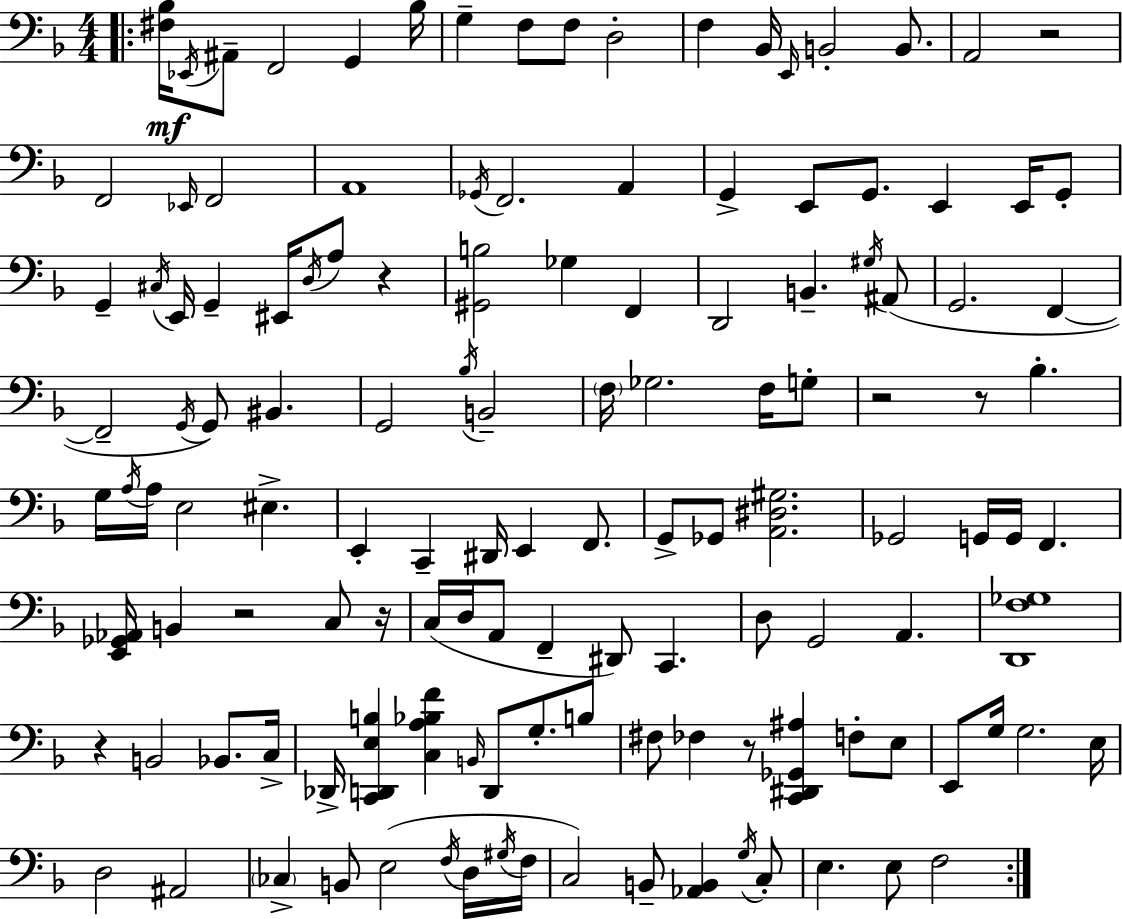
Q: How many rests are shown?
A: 8